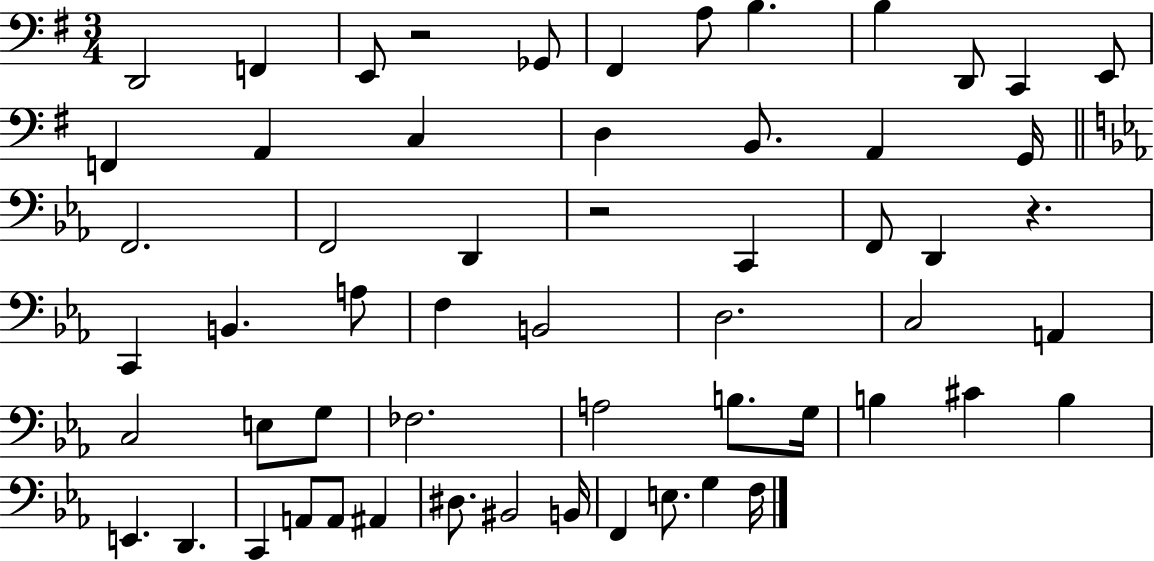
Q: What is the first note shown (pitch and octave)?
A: D2